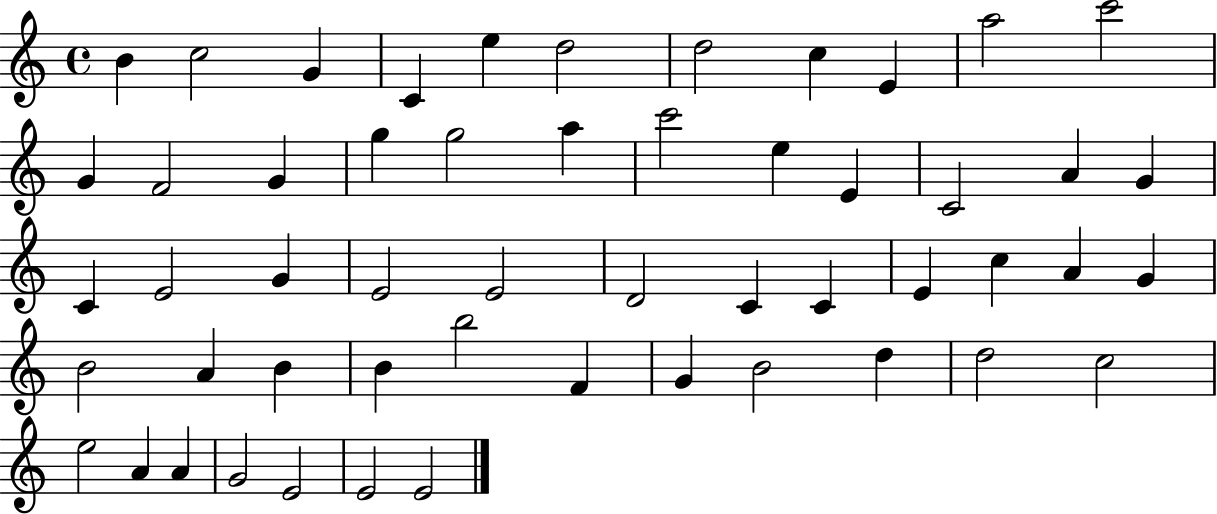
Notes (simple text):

B4/q C5/h G4/q C4/q E5/q D5/h D5/h C5/q E4/q A5/h C6/h G4/q F4/h G4/q G5/q G5/h A5/q C6/h E5/q E4/q C4/h A4/q G4/q C4/q E4/h G4/q E4/h E4/h D4/h C4/q C4/q E4/q C5/q A4/q G4/q B4/h A4/q B4/q B4/q B5/h F4/q G4/q B4/h D5/q D5/h C5/h E5/h A4/q A4/q G4/h E4/h E4/h E4/h